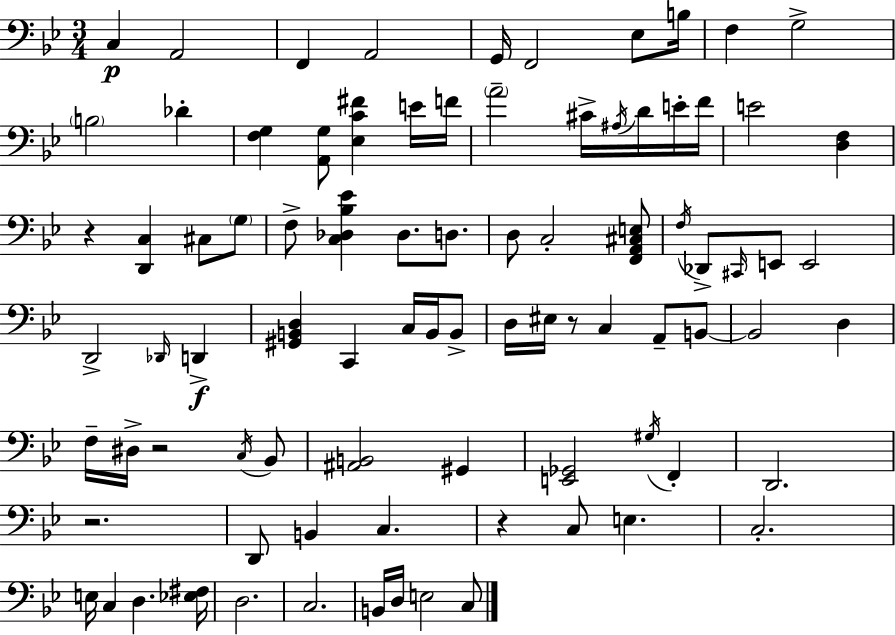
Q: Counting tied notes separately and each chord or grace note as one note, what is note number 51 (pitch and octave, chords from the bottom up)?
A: C3